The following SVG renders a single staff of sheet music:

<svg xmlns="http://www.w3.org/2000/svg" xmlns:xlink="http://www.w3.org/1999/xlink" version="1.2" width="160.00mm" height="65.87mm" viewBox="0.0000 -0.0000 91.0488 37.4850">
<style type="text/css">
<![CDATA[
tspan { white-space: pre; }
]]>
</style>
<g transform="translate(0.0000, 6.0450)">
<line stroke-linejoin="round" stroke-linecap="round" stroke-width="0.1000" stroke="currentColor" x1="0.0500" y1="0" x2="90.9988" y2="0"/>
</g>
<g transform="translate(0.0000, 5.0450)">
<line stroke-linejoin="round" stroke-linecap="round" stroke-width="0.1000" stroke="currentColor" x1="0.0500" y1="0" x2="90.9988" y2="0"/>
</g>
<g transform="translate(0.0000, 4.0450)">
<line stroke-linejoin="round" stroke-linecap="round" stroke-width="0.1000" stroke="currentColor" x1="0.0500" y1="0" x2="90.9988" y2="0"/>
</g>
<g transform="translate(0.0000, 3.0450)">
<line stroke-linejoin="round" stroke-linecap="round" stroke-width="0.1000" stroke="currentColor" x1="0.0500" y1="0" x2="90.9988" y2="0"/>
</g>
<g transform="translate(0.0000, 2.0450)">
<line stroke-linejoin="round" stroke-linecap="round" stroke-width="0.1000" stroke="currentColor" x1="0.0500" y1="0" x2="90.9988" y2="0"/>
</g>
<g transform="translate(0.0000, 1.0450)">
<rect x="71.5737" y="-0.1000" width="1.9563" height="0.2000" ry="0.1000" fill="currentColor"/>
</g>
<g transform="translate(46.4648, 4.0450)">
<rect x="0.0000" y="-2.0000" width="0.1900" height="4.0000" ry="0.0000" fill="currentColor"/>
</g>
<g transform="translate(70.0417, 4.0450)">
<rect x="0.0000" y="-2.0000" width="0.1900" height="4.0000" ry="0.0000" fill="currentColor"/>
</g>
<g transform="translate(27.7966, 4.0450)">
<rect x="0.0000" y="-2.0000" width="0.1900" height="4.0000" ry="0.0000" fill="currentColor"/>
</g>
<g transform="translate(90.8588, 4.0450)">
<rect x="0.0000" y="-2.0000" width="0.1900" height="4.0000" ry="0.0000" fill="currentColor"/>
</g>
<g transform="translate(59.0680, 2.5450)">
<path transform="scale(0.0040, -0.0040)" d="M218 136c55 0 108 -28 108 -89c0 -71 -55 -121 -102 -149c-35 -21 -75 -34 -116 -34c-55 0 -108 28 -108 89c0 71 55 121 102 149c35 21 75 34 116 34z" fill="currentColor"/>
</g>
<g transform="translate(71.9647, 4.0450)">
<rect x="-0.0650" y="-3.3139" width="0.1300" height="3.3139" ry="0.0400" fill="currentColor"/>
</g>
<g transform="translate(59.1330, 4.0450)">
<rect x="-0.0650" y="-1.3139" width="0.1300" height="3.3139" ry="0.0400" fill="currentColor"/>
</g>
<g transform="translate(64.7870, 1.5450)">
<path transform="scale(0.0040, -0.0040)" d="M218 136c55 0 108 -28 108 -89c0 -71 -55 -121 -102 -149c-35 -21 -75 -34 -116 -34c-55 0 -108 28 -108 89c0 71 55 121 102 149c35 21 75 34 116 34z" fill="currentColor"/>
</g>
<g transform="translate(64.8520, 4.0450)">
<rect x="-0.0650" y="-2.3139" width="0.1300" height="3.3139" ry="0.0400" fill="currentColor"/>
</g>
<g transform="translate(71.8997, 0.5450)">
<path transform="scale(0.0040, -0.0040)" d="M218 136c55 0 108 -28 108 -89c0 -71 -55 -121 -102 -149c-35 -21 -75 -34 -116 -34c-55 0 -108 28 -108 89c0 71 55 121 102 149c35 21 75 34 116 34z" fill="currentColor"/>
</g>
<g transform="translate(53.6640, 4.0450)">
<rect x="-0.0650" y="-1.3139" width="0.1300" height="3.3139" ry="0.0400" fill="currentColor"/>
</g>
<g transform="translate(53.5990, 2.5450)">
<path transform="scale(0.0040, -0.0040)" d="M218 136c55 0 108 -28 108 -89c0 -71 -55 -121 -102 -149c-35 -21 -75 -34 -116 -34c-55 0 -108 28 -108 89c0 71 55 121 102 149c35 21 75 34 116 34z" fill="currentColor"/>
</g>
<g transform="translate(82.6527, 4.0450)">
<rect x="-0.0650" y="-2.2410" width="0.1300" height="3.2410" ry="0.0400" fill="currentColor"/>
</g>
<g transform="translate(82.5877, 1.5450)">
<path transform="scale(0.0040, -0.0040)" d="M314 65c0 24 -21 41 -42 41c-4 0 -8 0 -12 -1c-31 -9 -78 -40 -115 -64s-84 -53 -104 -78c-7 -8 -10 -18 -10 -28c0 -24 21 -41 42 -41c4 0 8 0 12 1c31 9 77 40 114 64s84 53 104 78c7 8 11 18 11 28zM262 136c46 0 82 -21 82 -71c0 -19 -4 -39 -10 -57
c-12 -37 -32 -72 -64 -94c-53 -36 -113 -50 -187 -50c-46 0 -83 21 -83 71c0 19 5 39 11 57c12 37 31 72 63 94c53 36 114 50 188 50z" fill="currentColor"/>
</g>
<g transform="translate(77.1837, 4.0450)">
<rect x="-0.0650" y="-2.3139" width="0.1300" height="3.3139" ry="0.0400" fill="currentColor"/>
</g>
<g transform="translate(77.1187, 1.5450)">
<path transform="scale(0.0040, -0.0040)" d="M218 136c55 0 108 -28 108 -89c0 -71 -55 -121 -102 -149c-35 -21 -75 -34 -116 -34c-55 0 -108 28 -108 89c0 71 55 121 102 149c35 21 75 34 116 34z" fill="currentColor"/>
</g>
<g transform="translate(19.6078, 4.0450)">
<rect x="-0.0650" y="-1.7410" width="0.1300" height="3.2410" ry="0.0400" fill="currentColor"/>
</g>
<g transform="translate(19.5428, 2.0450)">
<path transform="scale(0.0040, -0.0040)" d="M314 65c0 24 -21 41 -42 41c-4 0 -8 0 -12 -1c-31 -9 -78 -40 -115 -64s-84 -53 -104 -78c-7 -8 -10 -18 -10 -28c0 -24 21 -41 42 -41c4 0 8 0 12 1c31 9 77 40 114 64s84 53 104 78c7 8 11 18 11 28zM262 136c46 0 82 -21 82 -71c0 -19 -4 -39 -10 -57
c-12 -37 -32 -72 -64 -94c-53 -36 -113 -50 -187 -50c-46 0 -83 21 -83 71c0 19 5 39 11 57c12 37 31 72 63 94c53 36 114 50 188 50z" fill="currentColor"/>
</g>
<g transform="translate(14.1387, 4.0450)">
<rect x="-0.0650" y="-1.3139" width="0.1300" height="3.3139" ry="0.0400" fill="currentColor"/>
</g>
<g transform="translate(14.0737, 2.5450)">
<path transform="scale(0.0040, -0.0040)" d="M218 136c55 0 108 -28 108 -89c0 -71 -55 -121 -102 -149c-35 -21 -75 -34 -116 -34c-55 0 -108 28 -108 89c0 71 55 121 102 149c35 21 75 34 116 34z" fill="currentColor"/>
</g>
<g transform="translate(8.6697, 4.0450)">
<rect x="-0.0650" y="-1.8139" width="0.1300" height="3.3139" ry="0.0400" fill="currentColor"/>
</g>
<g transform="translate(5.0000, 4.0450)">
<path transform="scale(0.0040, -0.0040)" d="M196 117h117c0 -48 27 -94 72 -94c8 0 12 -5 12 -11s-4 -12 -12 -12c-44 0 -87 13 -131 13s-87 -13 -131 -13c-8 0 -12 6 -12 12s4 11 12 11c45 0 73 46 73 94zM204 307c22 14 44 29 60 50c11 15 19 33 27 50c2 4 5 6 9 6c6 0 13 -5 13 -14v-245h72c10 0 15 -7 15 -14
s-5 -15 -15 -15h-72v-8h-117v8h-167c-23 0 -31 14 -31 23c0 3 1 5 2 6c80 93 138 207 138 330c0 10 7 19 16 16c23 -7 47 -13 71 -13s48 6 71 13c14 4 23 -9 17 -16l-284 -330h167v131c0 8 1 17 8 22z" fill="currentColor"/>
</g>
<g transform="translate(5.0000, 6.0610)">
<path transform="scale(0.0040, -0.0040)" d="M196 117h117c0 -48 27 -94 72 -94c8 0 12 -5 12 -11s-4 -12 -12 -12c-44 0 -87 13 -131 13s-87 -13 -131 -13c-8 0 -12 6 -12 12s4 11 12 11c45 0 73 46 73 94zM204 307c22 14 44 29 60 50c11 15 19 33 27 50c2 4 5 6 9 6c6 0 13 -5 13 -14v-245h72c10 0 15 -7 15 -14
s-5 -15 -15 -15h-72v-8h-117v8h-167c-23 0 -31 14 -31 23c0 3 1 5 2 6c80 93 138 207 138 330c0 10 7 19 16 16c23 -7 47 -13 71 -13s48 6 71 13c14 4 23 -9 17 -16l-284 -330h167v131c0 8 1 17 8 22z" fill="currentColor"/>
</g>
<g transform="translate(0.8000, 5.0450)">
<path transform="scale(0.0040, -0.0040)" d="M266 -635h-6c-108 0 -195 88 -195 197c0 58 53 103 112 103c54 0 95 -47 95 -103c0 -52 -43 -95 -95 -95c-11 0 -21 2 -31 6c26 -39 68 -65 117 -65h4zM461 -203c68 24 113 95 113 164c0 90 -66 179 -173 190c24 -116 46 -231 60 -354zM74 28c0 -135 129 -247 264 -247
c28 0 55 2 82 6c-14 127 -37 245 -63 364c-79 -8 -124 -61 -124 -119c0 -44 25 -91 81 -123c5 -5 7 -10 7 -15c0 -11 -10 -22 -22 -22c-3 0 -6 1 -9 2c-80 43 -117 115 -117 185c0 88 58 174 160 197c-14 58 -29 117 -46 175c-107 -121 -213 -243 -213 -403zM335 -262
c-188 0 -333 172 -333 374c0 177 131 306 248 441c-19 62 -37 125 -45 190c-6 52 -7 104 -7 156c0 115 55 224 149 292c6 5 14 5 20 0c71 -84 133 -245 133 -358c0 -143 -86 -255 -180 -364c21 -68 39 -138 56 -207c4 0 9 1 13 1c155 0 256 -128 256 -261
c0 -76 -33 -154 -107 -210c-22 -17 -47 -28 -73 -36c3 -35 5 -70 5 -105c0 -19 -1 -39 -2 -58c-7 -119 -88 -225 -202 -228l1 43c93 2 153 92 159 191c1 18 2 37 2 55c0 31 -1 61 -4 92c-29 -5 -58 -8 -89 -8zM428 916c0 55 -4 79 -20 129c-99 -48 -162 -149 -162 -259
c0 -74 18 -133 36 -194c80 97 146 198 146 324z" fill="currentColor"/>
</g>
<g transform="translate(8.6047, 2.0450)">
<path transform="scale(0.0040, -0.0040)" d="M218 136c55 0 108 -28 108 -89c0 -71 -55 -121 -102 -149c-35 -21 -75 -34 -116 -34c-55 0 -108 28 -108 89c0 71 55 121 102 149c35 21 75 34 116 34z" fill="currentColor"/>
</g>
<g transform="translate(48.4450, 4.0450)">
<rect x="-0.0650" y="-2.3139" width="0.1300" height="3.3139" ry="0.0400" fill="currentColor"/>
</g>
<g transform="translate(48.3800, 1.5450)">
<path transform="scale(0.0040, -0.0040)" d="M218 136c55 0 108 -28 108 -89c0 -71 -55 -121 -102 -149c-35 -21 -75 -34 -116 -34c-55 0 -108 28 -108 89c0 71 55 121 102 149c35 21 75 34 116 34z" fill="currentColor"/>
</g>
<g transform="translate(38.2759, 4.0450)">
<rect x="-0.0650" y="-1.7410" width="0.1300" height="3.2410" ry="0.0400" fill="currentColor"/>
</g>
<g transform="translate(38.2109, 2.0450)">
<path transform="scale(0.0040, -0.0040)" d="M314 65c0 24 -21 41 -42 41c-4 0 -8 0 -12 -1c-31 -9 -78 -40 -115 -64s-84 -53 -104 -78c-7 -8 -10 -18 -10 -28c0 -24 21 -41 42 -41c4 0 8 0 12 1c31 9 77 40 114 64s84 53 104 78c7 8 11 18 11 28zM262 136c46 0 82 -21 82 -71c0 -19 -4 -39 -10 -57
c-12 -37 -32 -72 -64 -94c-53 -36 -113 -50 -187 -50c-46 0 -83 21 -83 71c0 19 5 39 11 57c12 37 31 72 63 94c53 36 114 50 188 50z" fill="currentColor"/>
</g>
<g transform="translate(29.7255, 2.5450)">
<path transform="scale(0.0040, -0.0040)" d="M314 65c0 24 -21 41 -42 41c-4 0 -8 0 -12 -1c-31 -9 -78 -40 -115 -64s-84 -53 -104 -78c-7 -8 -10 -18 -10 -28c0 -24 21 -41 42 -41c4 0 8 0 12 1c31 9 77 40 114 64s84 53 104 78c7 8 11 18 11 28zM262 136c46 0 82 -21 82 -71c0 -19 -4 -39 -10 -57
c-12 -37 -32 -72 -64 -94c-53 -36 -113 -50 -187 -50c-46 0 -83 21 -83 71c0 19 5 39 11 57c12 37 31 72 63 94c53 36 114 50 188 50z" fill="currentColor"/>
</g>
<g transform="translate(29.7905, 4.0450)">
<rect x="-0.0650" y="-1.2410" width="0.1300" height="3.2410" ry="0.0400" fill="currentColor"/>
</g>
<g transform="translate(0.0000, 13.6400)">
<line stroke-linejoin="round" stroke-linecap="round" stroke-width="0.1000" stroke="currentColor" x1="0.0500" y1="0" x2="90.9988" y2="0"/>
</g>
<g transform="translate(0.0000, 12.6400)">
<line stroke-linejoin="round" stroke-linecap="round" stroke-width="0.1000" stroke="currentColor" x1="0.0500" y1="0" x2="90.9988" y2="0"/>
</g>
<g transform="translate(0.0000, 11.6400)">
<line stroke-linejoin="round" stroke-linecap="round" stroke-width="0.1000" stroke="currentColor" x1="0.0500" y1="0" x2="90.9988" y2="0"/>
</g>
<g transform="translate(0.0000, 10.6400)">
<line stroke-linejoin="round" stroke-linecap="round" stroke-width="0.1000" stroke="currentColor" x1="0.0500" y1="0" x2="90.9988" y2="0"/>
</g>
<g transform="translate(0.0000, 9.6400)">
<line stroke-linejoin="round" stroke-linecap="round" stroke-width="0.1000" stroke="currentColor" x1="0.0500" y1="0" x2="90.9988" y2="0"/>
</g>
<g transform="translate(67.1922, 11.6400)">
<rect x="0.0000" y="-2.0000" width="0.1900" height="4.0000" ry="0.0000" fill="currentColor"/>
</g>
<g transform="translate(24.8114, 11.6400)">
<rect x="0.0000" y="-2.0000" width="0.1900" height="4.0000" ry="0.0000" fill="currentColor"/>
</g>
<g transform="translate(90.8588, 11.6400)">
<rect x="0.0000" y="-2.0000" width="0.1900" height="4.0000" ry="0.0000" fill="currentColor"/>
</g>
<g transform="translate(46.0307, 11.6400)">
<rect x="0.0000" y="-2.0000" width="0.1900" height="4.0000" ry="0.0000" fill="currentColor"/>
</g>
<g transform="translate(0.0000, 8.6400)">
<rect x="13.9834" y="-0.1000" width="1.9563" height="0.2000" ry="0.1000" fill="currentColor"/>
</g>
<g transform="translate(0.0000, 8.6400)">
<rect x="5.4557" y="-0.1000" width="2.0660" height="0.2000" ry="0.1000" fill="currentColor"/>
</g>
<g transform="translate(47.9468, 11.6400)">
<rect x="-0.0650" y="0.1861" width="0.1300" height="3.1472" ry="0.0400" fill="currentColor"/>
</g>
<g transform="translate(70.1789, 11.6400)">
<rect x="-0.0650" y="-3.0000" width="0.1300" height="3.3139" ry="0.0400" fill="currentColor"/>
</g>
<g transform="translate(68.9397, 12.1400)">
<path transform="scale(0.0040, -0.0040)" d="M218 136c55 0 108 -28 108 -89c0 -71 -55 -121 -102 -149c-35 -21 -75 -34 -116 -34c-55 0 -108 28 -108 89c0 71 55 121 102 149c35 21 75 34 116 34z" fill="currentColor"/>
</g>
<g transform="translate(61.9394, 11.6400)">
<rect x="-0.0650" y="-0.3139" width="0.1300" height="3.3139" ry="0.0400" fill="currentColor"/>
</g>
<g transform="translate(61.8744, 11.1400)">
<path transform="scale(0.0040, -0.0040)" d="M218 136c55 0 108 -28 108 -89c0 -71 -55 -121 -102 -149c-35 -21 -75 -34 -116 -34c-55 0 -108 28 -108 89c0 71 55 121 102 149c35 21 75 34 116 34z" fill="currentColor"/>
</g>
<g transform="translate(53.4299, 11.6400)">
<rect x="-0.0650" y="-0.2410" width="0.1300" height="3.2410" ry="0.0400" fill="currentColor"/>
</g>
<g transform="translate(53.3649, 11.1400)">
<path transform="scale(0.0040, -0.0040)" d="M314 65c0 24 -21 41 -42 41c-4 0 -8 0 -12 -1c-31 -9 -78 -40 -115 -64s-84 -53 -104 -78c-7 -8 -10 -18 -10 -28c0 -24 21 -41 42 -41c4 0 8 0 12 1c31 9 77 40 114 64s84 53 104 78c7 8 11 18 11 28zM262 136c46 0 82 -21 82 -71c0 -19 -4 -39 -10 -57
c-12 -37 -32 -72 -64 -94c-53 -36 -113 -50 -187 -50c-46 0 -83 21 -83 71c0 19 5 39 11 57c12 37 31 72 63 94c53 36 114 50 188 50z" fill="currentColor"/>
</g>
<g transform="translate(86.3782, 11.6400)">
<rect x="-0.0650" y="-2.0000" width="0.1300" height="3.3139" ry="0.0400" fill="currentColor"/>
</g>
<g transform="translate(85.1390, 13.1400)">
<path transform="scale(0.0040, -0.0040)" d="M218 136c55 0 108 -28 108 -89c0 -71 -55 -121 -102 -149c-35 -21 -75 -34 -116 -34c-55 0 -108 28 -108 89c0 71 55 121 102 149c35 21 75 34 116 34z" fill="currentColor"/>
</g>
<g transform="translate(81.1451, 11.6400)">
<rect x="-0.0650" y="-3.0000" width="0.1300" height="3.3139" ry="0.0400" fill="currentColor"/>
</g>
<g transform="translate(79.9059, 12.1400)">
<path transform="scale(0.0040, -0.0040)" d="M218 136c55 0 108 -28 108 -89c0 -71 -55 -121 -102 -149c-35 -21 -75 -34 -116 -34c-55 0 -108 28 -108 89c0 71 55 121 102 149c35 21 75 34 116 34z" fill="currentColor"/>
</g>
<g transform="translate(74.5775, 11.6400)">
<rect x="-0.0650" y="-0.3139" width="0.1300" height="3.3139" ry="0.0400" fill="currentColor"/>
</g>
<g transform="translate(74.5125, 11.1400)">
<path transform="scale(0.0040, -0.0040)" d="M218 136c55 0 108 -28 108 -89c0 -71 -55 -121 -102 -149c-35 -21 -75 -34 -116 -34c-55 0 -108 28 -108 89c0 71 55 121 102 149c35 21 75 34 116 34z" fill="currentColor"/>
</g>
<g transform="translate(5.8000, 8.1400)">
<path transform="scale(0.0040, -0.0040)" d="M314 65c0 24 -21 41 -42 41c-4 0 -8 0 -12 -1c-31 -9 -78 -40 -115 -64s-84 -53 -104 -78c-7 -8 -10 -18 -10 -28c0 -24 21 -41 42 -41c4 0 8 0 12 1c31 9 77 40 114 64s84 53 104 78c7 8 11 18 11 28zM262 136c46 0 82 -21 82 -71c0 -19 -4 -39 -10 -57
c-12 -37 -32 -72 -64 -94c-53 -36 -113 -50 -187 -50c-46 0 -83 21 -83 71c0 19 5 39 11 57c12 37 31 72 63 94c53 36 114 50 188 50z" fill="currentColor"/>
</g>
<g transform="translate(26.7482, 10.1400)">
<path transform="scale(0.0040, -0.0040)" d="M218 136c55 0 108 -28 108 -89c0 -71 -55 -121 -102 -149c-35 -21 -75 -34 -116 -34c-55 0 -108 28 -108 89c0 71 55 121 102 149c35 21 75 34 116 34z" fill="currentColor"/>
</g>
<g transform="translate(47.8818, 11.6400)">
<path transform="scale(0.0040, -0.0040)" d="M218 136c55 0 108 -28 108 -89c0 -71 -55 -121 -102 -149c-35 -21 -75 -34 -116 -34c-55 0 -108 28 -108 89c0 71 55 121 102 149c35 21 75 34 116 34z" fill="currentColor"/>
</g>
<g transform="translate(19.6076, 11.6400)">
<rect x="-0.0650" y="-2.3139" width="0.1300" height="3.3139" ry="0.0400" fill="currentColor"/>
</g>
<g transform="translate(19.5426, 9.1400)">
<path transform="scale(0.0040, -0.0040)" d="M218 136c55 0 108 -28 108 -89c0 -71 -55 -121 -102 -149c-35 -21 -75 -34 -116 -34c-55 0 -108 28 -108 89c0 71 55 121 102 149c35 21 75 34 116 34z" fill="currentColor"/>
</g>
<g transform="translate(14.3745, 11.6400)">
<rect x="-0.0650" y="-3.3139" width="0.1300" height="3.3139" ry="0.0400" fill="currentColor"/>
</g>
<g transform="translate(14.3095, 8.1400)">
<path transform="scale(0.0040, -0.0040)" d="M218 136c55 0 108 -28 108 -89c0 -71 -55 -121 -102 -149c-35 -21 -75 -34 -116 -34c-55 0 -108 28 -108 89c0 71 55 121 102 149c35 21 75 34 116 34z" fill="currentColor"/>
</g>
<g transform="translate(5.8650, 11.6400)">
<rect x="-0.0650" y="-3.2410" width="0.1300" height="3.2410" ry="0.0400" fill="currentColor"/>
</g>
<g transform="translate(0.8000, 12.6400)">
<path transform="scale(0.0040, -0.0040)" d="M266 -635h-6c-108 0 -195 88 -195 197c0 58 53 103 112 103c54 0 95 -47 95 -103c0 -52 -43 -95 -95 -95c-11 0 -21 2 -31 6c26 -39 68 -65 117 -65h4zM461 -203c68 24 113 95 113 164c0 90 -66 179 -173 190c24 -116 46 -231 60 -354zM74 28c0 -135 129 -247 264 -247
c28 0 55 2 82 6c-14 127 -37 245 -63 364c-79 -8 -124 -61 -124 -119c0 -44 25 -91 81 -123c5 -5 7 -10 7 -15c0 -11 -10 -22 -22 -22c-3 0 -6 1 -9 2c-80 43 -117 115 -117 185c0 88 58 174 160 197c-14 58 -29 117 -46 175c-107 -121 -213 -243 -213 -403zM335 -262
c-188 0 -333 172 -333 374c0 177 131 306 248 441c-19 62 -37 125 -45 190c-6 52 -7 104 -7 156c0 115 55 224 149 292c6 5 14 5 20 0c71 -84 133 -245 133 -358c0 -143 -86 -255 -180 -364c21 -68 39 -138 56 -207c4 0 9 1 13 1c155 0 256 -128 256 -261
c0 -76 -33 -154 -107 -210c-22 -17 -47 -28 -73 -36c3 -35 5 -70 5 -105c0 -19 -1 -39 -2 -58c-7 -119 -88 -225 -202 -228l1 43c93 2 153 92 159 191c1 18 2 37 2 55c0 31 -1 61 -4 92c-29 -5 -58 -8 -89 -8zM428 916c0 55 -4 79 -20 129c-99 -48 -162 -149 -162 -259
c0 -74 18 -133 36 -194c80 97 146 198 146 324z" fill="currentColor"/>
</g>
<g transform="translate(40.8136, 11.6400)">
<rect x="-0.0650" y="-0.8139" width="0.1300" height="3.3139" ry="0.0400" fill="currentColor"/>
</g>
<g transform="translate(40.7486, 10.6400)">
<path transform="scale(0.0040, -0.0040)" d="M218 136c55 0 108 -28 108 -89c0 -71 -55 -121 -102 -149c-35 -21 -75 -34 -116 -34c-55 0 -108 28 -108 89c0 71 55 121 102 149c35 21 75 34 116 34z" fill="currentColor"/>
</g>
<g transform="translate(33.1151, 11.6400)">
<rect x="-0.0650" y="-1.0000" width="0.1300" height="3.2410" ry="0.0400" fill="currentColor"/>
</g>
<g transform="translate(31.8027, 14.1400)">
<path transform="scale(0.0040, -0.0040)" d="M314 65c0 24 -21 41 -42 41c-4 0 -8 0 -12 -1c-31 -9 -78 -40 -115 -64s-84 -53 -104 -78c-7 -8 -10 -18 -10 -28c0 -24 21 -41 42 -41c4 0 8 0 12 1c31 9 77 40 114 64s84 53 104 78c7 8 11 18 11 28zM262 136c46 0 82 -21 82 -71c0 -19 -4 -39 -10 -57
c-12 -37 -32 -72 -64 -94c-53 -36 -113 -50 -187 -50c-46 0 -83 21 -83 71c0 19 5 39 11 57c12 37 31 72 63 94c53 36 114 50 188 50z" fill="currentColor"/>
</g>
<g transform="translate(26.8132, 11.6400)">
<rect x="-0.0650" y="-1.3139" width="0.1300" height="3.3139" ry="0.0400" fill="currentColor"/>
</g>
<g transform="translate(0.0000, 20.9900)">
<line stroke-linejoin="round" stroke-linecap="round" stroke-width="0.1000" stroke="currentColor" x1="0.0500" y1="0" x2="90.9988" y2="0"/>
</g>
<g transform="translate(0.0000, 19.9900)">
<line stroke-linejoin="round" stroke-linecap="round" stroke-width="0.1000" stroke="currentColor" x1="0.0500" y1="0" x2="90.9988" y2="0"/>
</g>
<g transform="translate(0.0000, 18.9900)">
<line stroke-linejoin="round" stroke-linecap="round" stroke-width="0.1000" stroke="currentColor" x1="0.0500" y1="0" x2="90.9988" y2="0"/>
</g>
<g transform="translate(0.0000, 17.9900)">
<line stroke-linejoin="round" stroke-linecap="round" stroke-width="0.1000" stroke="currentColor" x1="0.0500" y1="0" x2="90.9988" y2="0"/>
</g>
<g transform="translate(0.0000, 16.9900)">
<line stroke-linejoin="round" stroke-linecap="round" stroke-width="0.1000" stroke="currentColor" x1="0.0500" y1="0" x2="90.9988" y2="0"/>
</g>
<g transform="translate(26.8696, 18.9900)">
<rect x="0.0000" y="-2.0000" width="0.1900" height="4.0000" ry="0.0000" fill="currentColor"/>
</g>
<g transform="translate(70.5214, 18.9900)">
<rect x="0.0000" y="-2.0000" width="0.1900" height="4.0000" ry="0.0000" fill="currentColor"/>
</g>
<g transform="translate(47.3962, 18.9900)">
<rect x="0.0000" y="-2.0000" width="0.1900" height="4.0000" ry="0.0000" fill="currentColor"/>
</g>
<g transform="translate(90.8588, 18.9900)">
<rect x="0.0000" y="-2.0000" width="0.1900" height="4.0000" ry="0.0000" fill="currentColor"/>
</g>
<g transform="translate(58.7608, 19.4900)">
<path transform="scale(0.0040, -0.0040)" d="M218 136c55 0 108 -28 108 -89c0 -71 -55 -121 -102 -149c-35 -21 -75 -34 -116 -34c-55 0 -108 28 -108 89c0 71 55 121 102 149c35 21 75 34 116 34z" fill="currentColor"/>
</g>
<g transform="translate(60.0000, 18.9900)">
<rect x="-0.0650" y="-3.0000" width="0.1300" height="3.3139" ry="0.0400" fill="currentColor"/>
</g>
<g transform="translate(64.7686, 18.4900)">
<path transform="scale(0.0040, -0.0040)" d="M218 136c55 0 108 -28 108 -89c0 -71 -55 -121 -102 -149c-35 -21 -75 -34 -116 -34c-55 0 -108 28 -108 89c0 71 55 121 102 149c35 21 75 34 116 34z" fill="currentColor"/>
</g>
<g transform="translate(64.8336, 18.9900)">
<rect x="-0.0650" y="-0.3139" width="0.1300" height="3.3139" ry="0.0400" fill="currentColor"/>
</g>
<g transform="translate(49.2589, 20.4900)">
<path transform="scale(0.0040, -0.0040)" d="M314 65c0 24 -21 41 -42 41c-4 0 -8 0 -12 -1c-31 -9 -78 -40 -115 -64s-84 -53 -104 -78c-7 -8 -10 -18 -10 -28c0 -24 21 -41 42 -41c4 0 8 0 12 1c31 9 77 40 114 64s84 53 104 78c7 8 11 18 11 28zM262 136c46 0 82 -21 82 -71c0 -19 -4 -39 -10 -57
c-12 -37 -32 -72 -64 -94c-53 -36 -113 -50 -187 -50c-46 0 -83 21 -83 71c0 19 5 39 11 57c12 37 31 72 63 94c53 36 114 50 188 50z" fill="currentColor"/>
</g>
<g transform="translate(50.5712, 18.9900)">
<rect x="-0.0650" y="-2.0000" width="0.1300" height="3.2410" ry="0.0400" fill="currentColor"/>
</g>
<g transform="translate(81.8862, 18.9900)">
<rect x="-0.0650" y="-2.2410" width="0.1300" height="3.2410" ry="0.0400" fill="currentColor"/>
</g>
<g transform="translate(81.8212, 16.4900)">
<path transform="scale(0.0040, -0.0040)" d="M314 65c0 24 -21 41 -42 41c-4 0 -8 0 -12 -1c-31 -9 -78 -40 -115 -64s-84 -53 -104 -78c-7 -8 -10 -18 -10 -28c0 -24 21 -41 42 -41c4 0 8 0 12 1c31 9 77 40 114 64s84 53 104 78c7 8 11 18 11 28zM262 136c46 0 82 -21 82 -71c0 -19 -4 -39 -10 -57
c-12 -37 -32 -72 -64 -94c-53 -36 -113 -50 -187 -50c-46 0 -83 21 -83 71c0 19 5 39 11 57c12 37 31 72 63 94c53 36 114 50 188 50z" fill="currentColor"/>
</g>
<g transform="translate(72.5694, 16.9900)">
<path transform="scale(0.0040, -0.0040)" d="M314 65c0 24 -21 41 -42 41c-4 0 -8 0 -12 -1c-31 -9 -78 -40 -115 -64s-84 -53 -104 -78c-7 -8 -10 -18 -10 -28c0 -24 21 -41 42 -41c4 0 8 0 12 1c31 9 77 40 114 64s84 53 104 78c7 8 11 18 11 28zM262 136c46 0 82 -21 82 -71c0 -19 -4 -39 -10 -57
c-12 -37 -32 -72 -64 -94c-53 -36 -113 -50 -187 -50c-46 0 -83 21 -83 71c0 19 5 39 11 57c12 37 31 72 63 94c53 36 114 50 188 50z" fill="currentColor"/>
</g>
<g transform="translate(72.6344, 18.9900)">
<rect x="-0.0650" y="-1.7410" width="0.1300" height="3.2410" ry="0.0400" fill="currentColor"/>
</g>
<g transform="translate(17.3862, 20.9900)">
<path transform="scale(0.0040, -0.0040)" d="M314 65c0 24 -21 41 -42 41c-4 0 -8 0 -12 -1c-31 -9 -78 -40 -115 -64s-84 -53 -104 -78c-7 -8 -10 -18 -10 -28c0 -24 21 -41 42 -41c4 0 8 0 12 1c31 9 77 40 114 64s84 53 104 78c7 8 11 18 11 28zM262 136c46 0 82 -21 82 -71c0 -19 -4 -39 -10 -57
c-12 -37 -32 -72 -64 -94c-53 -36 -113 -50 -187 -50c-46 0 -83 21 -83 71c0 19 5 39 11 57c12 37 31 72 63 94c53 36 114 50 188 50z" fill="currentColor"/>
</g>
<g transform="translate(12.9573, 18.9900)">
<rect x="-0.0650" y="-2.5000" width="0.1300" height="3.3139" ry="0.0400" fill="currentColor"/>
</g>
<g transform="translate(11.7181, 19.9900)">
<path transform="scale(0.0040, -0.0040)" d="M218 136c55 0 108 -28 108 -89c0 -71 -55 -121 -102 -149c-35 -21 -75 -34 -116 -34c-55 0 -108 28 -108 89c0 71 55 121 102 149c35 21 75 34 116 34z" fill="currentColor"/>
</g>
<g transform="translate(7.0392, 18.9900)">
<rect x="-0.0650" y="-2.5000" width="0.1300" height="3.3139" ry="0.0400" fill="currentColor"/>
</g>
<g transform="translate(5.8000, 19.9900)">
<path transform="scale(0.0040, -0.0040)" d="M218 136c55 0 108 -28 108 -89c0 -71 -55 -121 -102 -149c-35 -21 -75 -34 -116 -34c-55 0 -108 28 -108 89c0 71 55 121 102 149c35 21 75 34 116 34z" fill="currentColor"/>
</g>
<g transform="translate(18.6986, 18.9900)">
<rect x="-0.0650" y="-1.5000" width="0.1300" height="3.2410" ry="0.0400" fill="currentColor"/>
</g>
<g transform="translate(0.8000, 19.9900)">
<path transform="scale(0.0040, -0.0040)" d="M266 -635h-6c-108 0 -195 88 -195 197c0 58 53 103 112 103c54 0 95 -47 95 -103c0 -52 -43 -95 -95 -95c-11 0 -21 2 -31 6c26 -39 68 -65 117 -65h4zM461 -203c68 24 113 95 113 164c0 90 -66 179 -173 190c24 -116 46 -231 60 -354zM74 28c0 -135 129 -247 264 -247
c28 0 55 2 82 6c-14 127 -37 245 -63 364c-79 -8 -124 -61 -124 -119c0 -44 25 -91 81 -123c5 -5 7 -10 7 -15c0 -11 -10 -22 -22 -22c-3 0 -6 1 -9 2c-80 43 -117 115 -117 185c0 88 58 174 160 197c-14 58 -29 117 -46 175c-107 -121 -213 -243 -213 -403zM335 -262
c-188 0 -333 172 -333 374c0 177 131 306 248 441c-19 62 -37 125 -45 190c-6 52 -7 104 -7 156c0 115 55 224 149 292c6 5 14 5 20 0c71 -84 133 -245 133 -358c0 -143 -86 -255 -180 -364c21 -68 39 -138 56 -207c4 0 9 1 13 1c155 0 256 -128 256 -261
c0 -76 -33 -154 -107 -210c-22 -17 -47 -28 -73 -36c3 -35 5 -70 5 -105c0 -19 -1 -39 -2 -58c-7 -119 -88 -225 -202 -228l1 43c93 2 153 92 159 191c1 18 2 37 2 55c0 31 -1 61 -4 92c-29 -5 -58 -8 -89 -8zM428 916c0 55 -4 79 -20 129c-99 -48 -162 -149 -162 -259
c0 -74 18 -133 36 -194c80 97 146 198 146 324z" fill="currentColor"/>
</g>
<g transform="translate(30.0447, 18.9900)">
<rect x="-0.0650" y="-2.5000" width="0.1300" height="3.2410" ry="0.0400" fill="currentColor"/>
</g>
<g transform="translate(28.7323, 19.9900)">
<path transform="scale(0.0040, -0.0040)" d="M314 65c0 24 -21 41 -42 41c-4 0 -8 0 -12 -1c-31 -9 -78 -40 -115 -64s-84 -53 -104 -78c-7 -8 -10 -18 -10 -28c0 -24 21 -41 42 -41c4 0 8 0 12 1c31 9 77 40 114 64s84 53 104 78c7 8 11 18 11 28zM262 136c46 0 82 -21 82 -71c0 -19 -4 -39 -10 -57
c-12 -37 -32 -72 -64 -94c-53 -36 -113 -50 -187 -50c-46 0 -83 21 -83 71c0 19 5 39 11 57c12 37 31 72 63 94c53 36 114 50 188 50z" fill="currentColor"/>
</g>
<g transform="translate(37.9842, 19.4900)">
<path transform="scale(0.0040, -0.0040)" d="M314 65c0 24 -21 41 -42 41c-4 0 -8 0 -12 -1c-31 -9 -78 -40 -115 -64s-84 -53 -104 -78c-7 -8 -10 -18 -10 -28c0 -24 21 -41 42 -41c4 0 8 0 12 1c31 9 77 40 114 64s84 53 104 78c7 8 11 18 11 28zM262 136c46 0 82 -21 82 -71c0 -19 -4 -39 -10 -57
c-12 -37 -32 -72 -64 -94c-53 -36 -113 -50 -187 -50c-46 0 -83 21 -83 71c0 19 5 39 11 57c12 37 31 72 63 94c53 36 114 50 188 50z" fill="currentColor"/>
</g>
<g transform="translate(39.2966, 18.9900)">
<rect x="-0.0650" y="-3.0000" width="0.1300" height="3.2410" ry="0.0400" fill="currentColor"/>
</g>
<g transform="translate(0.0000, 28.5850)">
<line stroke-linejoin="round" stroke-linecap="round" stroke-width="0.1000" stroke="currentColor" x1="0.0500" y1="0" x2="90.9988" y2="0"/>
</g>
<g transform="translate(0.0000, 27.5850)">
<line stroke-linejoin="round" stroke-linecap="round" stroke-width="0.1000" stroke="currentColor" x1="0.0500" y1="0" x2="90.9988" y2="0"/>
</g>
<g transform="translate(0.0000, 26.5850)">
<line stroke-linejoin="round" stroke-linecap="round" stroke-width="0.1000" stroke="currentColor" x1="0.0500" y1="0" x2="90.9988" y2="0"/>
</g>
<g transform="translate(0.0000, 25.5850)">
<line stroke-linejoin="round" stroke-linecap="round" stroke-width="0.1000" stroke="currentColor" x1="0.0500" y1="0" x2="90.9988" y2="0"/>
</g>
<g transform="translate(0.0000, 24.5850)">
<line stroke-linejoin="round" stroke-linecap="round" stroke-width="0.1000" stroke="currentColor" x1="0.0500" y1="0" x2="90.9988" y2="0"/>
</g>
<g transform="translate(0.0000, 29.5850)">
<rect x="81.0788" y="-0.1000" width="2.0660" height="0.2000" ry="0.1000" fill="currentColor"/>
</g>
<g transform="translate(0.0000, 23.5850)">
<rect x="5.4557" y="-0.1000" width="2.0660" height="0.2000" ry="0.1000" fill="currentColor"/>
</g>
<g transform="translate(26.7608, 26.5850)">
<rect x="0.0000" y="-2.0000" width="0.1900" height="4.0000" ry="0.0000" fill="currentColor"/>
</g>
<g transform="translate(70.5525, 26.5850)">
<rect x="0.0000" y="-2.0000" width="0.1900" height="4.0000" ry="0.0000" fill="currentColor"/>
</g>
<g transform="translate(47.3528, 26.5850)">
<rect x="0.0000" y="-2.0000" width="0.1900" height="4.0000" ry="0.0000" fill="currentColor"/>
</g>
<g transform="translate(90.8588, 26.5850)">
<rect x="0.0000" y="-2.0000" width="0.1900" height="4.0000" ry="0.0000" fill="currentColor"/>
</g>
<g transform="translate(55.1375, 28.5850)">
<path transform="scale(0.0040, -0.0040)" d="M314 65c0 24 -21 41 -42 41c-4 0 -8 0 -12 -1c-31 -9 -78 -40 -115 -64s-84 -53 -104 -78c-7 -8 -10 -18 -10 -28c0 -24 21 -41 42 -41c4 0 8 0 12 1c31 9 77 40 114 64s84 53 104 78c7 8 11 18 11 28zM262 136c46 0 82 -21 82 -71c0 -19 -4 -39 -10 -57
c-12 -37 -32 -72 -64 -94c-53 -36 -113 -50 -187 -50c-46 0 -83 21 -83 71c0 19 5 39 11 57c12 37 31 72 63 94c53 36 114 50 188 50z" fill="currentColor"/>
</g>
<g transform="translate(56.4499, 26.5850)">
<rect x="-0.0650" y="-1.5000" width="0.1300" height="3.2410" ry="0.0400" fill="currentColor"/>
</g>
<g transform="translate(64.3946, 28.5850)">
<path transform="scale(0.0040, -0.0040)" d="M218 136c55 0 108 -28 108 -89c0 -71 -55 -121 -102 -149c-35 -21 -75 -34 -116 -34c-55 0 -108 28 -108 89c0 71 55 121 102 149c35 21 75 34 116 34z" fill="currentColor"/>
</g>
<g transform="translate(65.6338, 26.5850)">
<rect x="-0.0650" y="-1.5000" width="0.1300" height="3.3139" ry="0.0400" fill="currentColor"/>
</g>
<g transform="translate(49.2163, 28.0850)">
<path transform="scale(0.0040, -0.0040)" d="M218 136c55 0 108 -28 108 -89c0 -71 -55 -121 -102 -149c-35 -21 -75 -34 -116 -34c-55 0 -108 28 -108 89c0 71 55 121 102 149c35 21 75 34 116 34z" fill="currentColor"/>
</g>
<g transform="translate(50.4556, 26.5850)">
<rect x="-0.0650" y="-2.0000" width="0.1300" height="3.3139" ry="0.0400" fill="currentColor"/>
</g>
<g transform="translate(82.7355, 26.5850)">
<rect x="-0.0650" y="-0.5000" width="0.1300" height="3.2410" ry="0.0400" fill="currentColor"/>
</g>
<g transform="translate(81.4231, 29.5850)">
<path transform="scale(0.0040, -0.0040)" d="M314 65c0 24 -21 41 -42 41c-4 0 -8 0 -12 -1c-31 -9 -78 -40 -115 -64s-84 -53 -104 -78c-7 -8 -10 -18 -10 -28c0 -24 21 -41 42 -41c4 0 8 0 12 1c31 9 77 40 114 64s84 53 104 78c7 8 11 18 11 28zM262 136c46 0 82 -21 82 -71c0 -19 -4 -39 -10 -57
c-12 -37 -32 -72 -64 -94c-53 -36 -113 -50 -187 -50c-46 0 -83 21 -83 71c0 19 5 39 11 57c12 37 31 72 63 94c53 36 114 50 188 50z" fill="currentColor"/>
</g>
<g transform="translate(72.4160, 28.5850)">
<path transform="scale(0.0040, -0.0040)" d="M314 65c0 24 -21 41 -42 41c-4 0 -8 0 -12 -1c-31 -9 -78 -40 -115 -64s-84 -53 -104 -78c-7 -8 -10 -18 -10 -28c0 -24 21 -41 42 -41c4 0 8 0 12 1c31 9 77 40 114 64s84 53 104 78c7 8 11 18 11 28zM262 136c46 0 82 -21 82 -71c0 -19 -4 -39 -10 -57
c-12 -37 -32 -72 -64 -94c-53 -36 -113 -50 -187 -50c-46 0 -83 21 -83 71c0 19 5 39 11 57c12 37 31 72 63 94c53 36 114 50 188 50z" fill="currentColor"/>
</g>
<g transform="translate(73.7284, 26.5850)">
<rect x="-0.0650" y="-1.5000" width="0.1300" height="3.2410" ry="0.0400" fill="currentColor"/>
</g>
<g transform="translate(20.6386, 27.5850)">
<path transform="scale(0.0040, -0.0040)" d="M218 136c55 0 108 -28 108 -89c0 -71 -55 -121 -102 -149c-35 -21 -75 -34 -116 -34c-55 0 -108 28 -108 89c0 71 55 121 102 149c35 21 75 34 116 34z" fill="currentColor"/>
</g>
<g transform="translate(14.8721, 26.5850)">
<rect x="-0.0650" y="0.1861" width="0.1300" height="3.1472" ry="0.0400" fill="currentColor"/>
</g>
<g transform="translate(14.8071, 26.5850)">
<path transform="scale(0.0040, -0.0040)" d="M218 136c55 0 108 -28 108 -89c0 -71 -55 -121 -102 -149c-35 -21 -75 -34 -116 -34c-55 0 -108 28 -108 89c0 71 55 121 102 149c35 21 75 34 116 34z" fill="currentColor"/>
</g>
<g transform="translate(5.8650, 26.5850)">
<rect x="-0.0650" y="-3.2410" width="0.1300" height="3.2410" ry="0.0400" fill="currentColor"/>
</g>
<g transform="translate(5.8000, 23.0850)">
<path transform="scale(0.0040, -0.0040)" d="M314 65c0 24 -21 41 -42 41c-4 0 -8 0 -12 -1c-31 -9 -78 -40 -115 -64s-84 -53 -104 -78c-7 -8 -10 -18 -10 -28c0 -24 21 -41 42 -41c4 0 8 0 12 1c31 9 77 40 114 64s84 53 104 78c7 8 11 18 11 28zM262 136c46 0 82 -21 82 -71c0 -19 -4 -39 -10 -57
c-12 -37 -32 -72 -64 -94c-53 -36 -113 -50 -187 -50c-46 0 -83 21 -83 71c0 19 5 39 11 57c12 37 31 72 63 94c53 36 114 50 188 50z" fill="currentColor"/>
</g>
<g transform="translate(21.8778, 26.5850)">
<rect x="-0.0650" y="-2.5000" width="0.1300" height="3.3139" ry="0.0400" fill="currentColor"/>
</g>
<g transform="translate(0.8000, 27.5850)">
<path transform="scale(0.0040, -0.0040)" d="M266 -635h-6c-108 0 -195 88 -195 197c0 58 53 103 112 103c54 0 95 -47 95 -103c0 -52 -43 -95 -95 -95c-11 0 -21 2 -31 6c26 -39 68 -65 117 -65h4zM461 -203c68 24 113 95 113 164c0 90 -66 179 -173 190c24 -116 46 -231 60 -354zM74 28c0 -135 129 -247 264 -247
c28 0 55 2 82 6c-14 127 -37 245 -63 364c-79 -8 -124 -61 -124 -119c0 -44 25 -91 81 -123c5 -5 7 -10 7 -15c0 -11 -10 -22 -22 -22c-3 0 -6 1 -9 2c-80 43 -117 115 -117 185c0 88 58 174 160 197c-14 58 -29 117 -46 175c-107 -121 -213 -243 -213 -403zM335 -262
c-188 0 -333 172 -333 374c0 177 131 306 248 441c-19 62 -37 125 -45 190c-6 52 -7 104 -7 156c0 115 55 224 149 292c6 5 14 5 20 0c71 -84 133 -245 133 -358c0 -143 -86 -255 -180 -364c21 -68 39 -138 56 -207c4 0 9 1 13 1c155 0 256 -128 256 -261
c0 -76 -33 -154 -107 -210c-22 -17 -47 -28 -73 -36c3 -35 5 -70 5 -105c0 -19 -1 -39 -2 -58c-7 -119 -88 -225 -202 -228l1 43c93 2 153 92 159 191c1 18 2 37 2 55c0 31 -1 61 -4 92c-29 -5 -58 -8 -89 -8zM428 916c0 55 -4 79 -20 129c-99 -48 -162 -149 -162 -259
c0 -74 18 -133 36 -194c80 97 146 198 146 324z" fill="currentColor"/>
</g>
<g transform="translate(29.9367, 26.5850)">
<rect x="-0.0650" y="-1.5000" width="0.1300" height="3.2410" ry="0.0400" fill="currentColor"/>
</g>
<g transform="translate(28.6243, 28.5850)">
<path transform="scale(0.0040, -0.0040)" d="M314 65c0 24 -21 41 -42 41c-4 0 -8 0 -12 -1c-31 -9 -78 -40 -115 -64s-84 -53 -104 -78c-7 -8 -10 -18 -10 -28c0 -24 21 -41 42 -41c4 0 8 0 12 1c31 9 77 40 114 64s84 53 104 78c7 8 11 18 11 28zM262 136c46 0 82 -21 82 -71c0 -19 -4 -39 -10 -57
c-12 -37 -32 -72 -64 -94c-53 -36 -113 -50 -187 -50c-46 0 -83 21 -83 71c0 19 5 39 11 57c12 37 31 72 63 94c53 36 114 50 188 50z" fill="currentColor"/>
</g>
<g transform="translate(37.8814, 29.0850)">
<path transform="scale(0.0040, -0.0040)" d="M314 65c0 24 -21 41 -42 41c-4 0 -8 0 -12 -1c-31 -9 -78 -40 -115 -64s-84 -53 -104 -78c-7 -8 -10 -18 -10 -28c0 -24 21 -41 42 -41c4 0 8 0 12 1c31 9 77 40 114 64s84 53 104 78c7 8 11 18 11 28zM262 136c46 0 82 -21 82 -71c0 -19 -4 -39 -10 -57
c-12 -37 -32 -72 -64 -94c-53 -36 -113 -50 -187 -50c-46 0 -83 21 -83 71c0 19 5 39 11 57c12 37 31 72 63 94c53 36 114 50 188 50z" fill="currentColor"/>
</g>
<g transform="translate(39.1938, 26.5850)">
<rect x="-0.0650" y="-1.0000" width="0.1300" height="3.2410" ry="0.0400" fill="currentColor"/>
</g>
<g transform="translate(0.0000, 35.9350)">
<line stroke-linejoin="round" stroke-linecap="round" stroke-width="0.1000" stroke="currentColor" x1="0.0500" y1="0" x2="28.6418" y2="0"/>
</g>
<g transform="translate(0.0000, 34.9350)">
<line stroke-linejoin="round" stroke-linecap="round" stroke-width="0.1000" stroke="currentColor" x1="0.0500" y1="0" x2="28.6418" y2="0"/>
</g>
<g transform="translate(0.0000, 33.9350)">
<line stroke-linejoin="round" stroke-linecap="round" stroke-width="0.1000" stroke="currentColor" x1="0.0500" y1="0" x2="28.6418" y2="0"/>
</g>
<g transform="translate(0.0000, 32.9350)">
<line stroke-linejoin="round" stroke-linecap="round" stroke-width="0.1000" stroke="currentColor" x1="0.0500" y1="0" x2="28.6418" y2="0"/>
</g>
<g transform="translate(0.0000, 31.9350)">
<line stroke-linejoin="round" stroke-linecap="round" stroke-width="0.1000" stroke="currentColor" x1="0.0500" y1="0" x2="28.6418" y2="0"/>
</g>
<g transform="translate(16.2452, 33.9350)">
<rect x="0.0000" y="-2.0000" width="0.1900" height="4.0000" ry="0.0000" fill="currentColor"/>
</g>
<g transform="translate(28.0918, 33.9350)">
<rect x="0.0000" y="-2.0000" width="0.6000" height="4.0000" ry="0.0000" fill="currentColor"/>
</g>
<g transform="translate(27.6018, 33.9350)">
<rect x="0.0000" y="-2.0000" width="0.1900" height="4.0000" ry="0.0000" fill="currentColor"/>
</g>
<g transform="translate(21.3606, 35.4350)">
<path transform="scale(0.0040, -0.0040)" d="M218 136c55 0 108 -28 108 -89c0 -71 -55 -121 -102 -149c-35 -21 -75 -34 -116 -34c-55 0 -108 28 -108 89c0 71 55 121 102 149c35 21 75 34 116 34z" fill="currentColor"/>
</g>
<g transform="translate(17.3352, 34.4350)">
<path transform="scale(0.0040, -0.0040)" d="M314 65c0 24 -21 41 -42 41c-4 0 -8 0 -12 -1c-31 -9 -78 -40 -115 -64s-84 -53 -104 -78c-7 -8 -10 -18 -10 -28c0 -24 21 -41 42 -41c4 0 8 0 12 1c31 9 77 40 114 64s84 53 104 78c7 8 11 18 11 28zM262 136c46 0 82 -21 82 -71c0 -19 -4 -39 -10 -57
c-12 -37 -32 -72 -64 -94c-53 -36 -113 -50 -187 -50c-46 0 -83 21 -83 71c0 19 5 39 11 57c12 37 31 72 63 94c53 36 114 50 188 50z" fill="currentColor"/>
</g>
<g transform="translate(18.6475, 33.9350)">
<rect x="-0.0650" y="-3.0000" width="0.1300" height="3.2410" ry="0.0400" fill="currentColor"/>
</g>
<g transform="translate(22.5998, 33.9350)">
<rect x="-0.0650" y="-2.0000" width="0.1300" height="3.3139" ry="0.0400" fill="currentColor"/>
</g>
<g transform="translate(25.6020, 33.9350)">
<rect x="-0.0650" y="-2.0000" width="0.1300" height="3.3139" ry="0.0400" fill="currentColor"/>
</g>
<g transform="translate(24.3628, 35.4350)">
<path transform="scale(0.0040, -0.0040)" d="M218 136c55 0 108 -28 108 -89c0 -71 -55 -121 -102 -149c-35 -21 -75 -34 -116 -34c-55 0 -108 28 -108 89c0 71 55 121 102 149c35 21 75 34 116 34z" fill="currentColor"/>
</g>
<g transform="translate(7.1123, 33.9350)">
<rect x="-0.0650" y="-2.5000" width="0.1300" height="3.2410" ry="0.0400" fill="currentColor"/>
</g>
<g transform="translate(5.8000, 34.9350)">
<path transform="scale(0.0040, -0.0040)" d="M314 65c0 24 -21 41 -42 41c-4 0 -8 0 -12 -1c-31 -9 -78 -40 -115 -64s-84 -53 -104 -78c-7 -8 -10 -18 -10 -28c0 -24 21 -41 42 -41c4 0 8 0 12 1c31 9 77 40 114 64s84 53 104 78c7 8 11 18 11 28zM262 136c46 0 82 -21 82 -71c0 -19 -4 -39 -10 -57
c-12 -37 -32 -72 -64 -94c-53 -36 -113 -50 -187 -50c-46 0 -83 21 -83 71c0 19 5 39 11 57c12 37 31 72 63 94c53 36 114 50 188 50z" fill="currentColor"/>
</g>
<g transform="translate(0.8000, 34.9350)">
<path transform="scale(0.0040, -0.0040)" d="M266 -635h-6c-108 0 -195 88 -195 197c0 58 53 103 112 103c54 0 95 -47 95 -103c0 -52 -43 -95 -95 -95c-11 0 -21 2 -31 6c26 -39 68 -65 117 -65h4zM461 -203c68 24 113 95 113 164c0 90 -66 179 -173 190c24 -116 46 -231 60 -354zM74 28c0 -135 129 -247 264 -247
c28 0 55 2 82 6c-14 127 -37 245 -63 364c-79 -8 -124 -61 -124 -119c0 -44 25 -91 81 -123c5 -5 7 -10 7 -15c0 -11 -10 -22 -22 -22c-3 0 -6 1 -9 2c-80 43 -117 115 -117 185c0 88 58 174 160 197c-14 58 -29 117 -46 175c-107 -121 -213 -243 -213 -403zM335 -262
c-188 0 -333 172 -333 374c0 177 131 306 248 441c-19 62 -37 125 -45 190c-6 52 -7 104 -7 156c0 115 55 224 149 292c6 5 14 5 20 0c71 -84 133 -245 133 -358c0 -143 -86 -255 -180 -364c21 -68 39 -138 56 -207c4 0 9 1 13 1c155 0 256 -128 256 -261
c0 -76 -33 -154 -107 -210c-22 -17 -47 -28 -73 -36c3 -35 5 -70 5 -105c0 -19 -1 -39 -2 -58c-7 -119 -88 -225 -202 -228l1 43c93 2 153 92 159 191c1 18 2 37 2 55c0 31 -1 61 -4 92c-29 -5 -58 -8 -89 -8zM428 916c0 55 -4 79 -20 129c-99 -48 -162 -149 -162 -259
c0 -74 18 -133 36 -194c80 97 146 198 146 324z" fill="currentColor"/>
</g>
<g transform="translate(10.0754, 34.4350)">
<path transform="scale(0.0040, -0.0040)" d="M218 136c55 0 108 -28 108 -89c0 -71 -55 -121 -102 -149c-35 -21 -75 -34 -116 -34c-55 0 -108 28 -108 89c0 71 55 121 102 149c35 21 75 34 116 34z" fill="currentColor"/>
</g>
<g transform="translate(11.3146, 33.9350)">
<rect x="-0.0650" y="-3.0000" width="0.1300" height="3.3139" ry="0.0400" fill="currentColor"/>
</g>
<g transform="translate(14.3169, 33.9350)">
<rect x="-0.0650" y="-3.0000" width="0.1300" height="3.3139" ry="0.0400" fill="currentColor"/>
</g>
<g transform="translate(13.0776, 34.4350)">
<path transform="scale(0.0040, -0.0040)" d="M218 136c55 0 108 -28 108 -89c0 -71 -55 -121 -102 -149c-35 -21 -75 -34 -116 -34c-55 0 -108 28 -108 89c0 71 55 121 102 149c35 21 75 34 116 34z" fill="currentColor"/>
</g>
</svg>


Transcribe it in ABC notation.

X:1
T:
M:4/4
L:1/8
K:C
f2 e2 f4 | e4 f4 | g2 e2 e2 g2 | b2 g2 g4 |
b4 b2 g2 | e2 D4 d2 | B2 c4 c2 | A2 c2 A2 F2 |
G2 G2 E4 | G4 A4 | F4 A2 c2 | f4 g4 |
b4 B2 G2 | E4 D4 | F2 E4 E2 | E4 C4 |
G4 A2 A2 | A4 F2 F2 |]